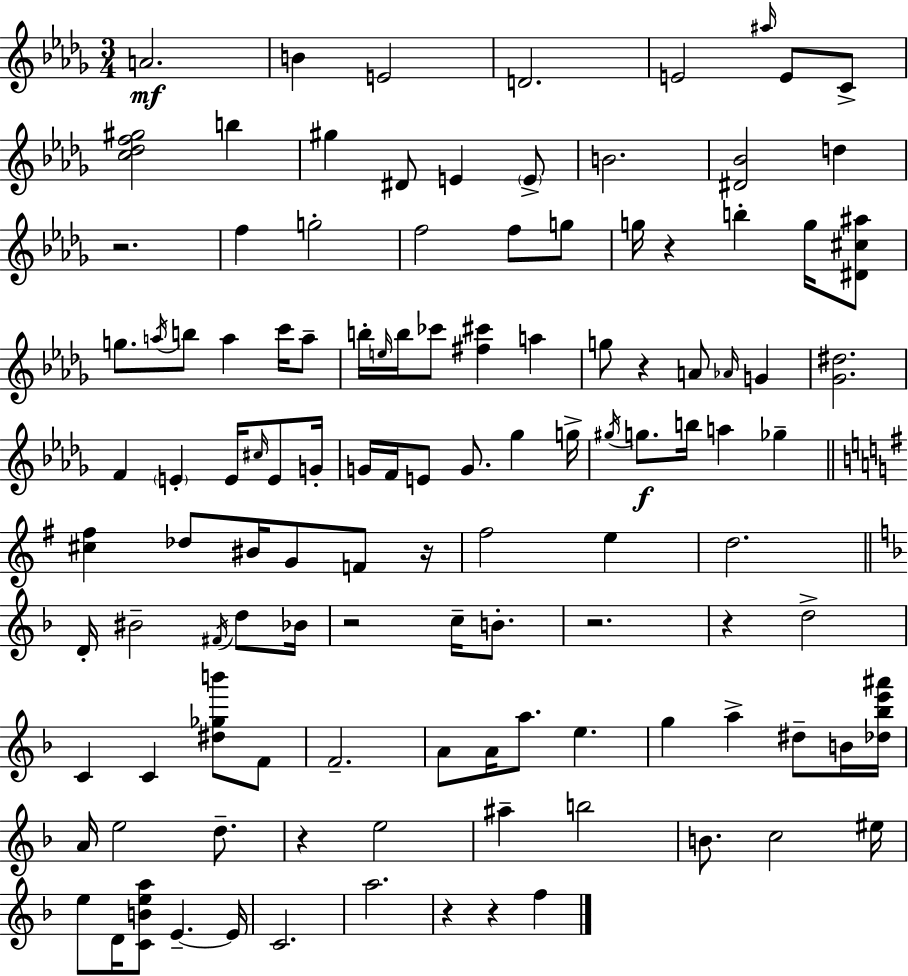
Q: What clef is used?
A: treble